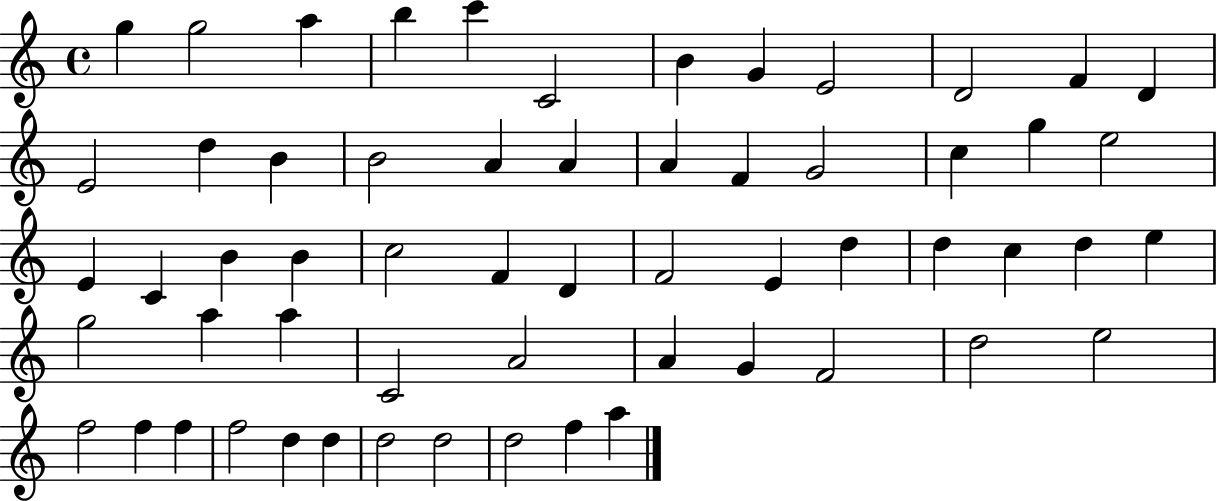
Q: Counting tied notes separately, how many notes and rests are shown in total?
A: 59